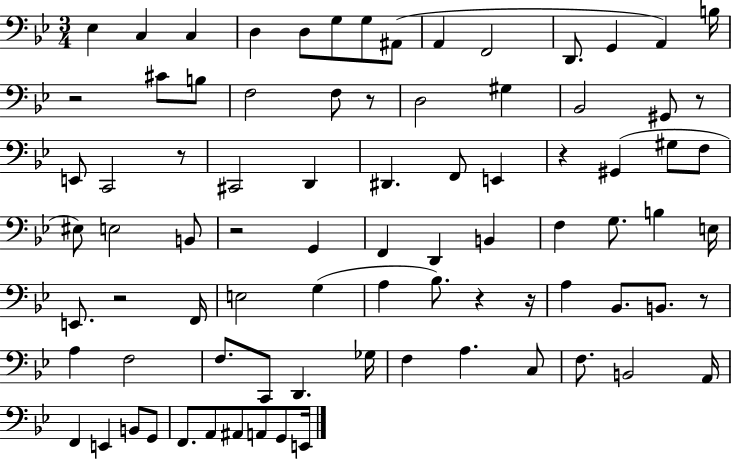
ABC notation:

X:1
T:
M:3/4
L:1/8
K:Bb clef=bass
E,2 C,2 C,2 | D,2 D, G, G, (^A,, | A,,2 F,,4 | D,,3/2 G,,2 A,,2) =B,/2 |
z4 ^C =B, | F,4 F, z | D,4 ^G,2 | B,,4 ^G,, z |
=E,, C,,4 z | ^C,,4 D,,2 | ^D,,3 F,, =E,,2 | z2 (^G,,2 ^G, F, |
^E,) =E,4 =B,, | z4 G,,2 | F,,2 D,,2 =B,,2 | F,2 G,3/2 =B,2 =E,/2 |
=E,,3/2 z4 F,,/2 | =E,4 (G,2 | A,2 B,3/2) z2 z/2 | A,2 B,,3/2 =B,,3/2 z |
A,2 F,4 | F,3/2 C,, D,,3 _G,/2 | F,2 A,3 C, | F,3/2 =B,,4 A,,/2 |
F,,2 =E,,2 =B,, G,, | F,,3/2 A,, ^A,, =A,, G,, =E,,/2 |]